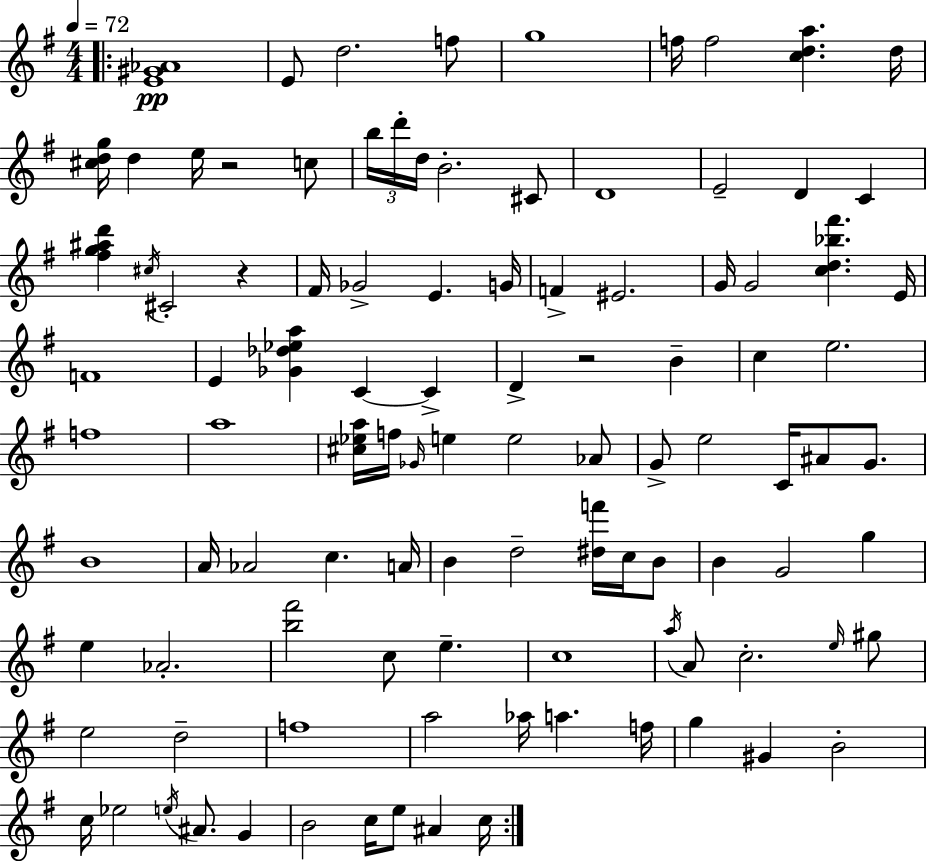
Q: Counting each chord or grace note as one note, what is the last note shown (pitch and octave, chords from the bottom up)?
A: C5